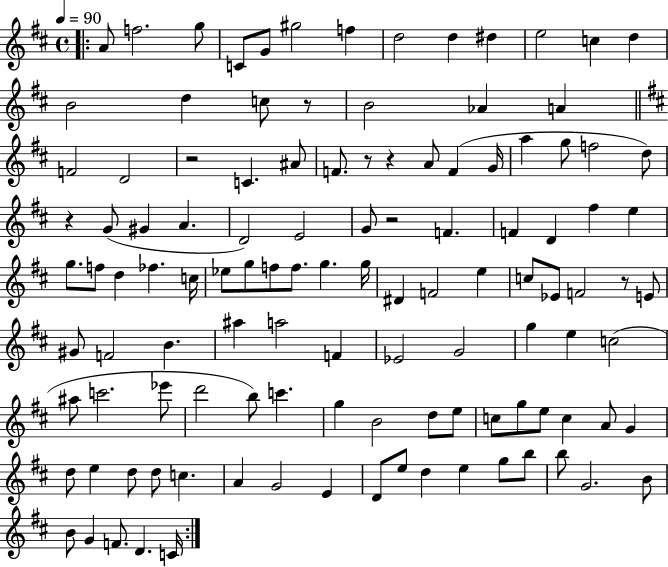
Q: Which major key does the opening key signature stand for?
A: D major